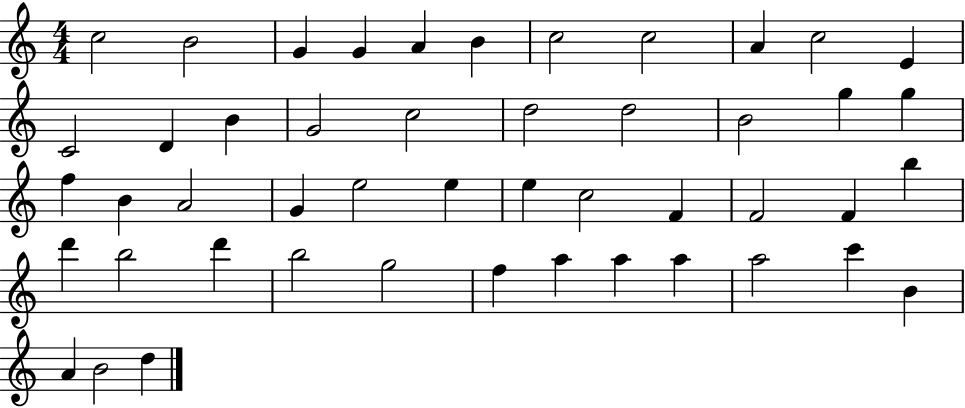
X:1
T:
M:4/4
L:1/8
K:C
c4 B4 | G2 G2 A2 B2 | c4 c4 | A2 c4 E2 |
C4 D2 B2 | G4 c4 | d4 d4 | B4 g2 g2 |
f2 B2 A4 | G2 e4 e2 | e2 c4 F2 | F4 F2 b2 |
d'2 b4 d'2 | b4 g4 | f2 a2 a2 a2 | a4 c'2 B2 |
A2 B4 d2 |]